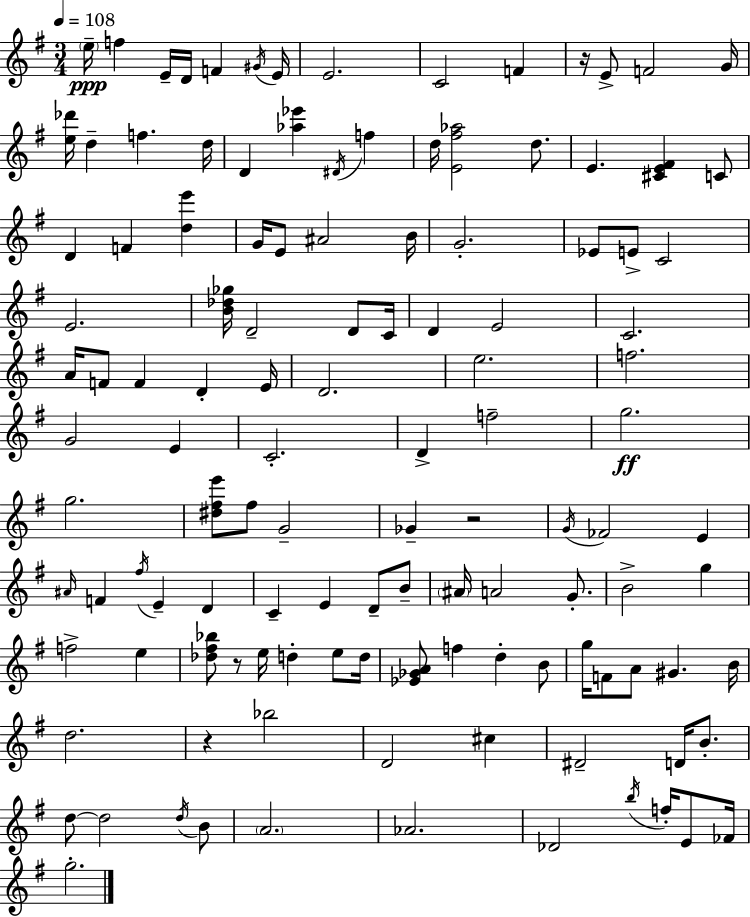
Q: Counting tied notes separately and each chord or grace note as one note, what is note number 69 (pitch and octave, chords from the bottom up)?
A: A#4